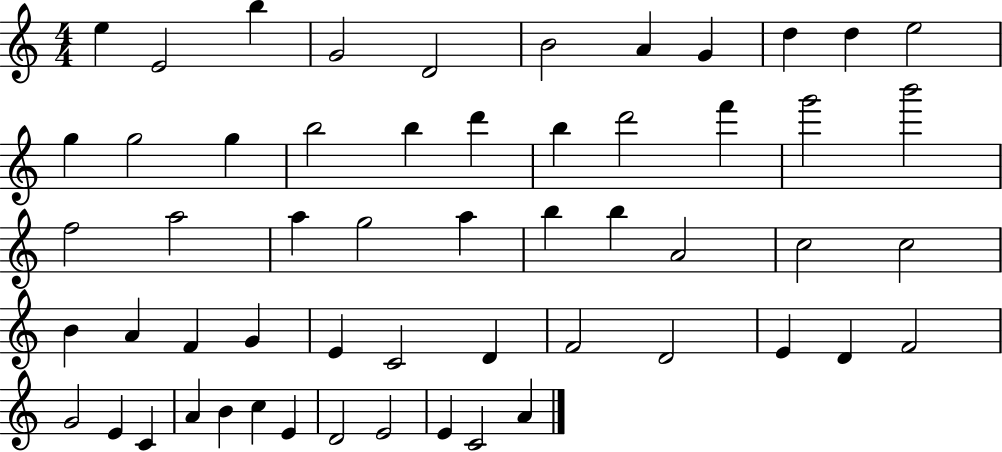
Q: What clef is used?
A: treble